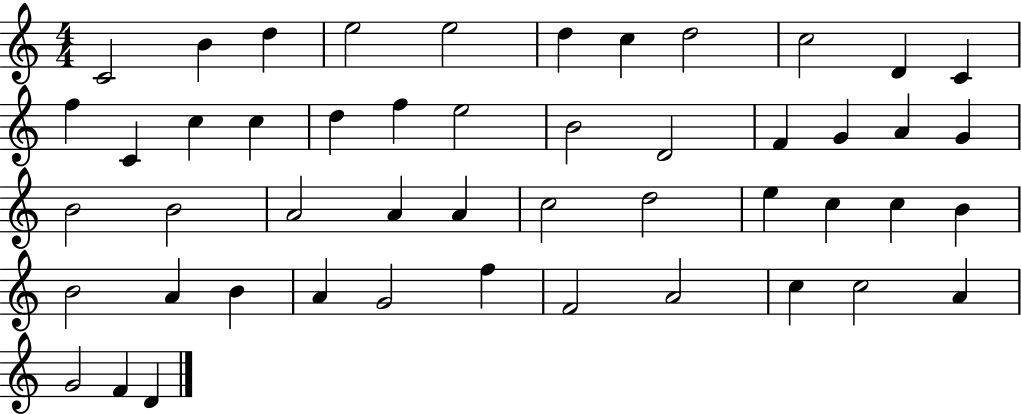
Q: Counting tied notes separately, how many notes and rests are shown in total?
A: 49